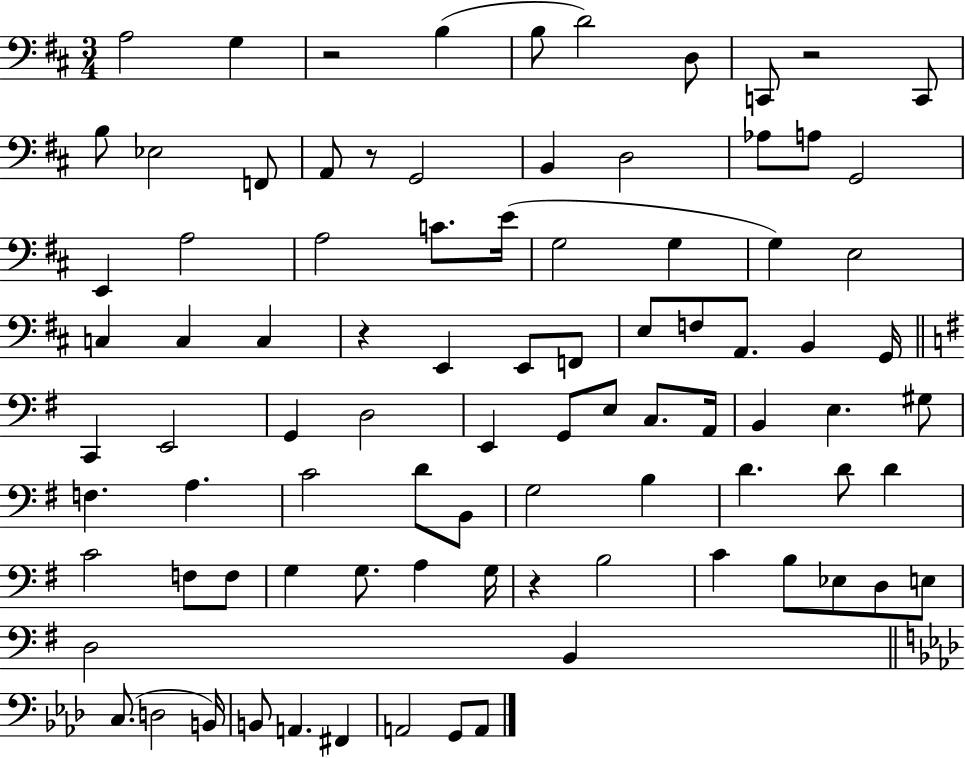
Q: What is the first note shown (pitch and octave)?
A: A3